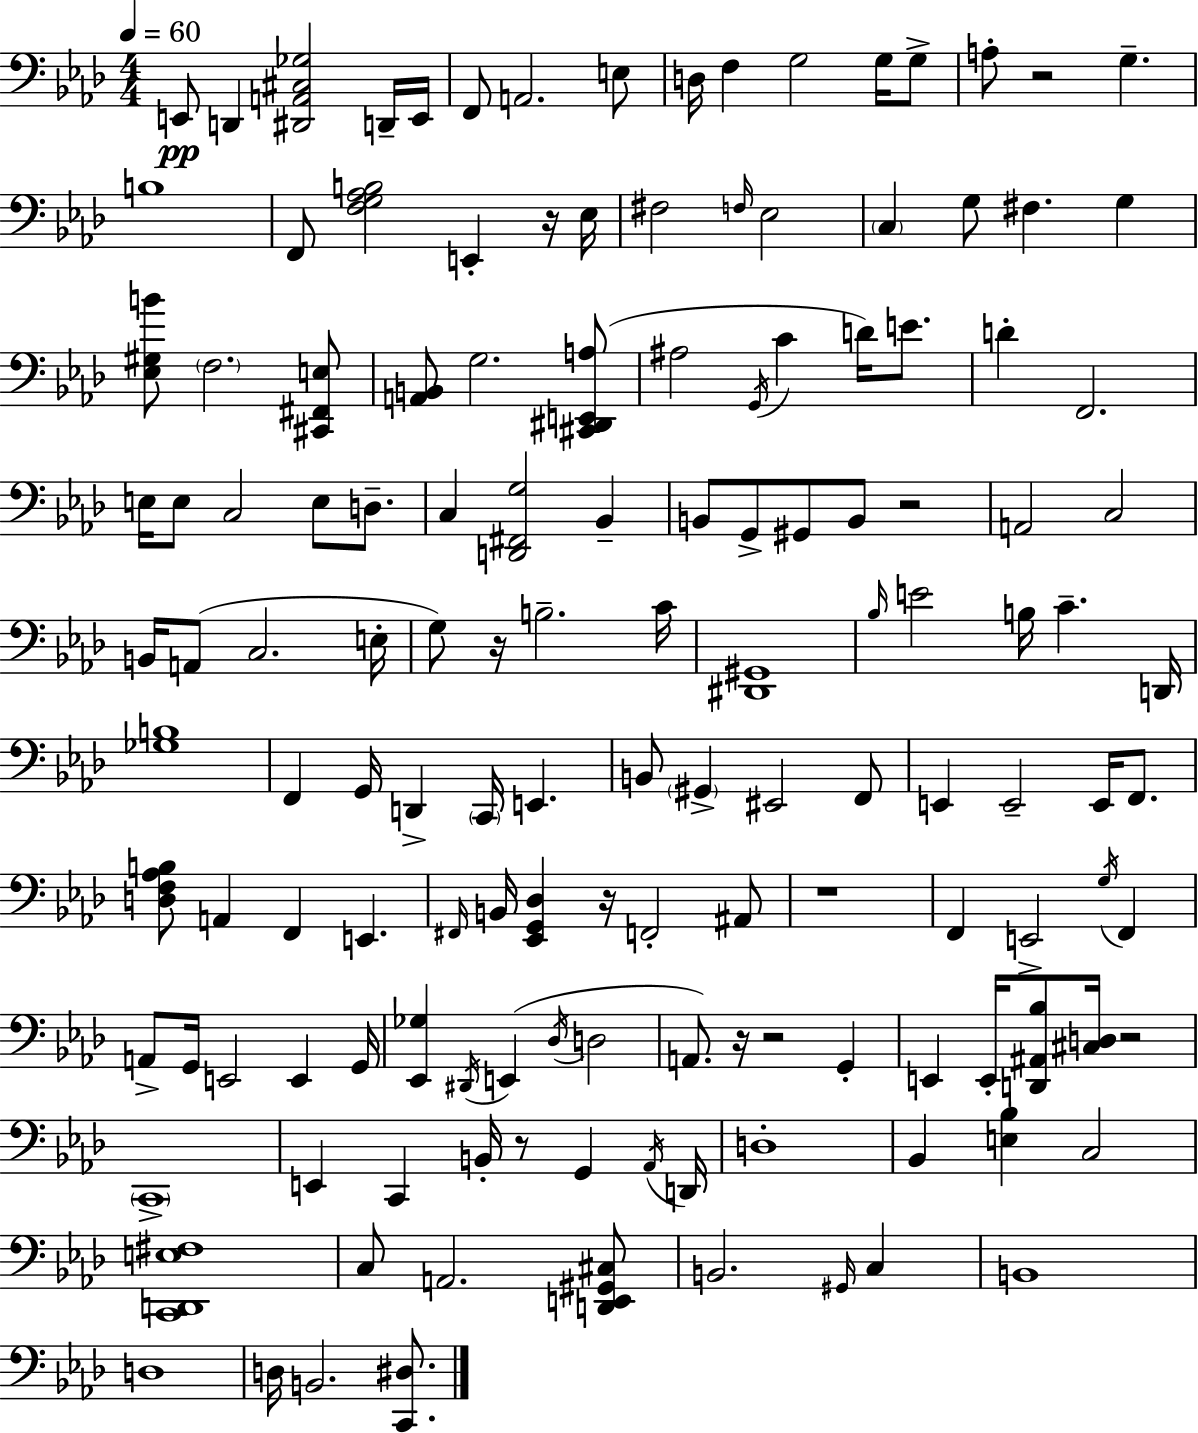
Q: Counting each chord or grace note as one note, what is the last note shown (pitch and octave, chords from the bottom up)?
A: [C2,D#3]